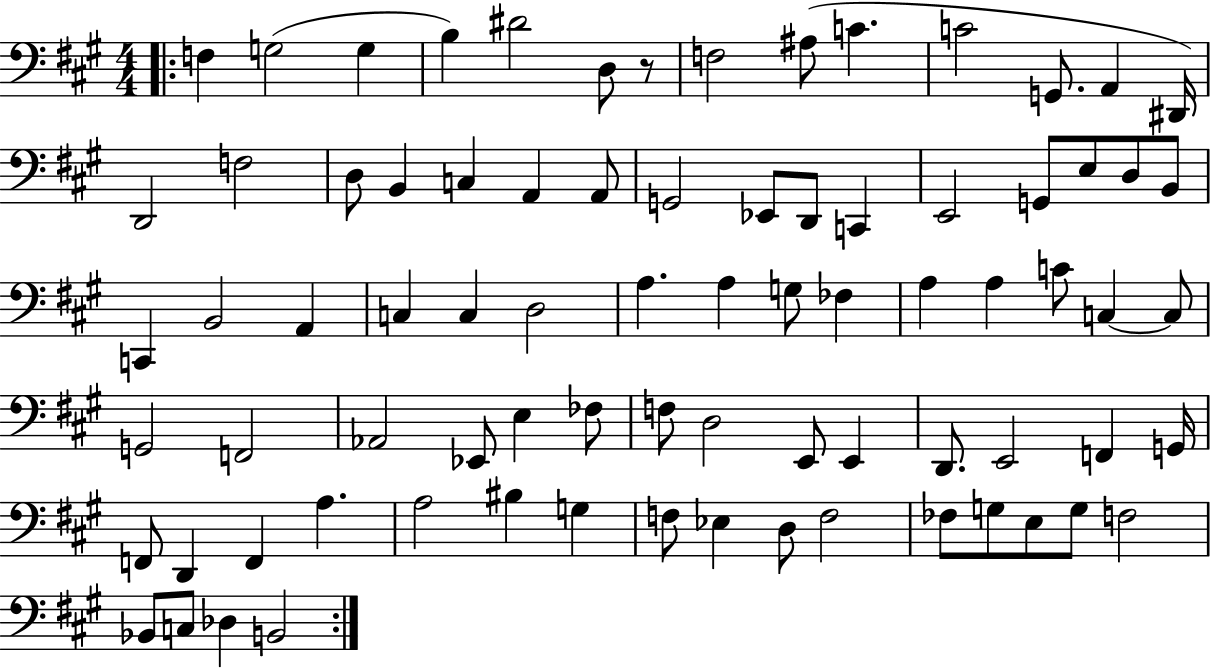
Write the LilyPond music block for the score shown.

{
  \clef bass
  \numericTimeSignature
  \time 4/4
  \key a \major
  \repeat volta 2 { \bar ".|:" f4 g2( g4 | b4) dis'2 d8 r8 | f2 ais8( c'4. | c'2 g,8. a,4 dis,16) | \break d,2 f2 | d8 b,4 c4 a,4 a,8 | g,2 ees,8 d,8 c,4 | e,2 g,8 e8 d8 b,8 | \break c,4 b,2 a,4 | c4 c4 d2 | a4. a4 g8 fes4 | a4 a4 c'8 c4~ c8 | \break g,2 f,2 | aes,2 ees,8 e4 fes8 | f8 d2 e,8 e,4 | d,8. e,2 f,4 g,16 | \break f,8 d,4 f,4 a4. | a2 bis4 g4 | f8 ees4 d8 f2 | fes8 g8 e8 g8 f2 | \break bes,8 c8 des4 b,2 | }
}